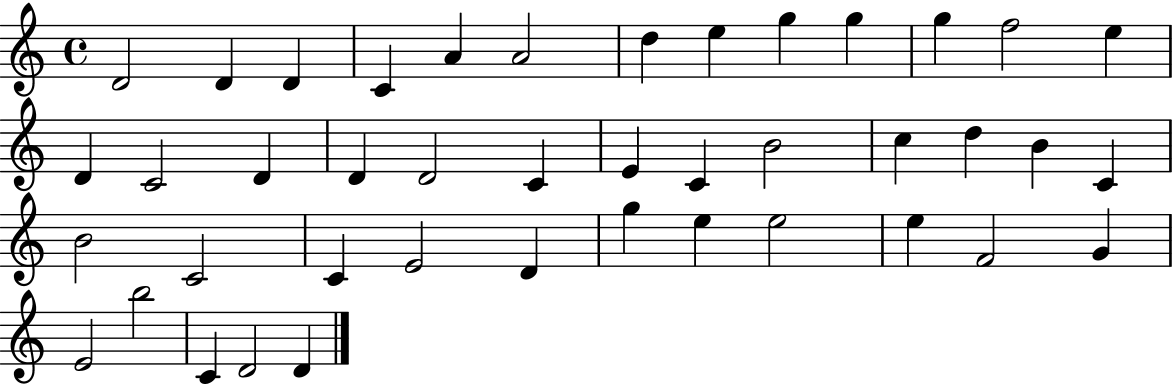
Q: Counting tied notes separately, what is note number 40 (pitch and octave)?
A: C4